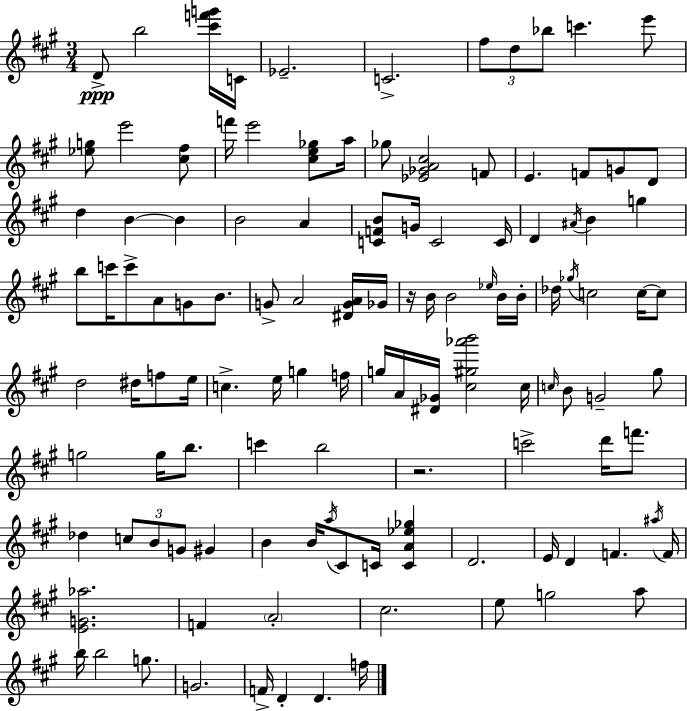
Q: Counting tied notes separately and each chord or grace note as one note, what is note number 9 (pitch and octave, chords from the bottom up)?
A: Bb5